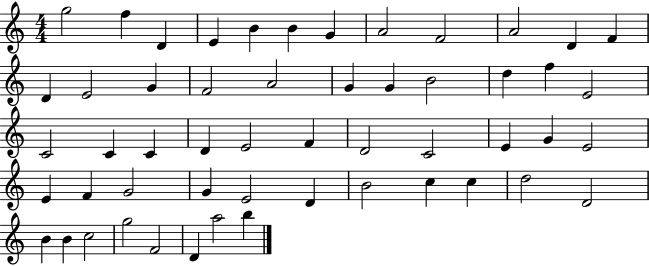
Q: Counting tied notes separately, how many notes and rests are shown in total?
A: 53